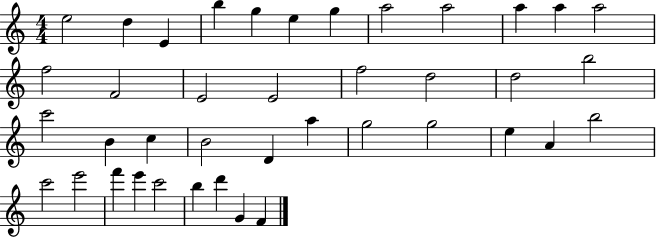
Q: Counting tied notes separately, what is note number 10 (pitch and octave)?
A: A5